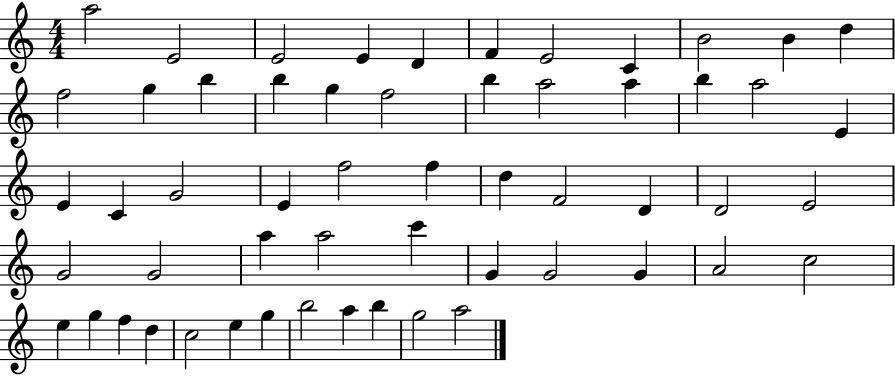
A5/h E4/h E4/h E4/q D4/q F4/q E4/h C4/q B4/h B4/q D5/q F5/h G5/q B5/q B5/q G5/q F5/h B5/q A5/h A5/q B5/q A5/h E4/q E4/q C4/q G4/h E4/q F5/h F5/q D5/q F4/h D4/q D4/h E4/h G4/h G4/h A5/q A5/h C6/q G4/q G4/h G4/q A4/h C5/h E5/q G5/q F5/q D5/q C5/h E5/q G5/q B5/h A5/q B5/q G5/h A5/h